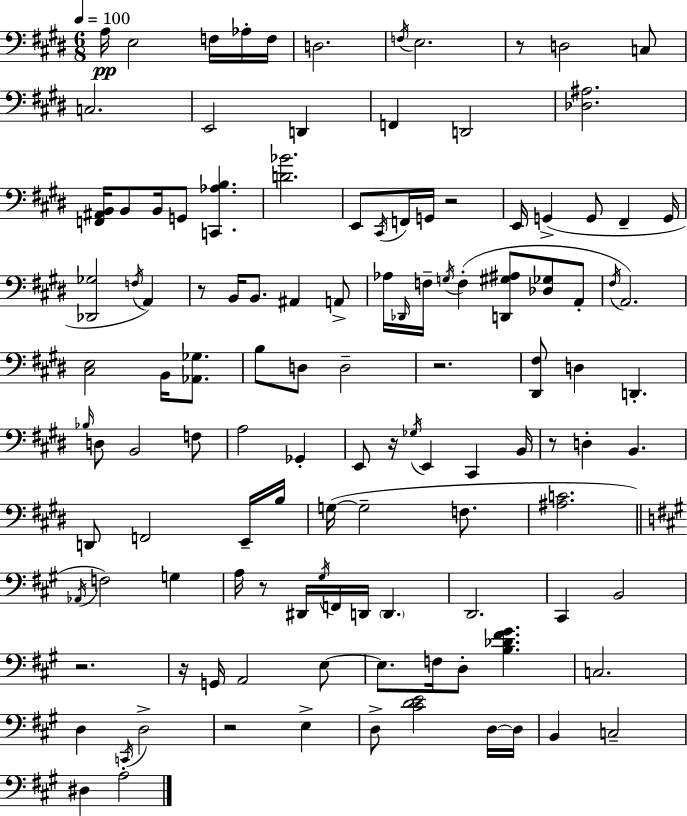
X:1
T:
M:6/8
L:1/8
Q:1/4=100
K:E clef=bass
!pp!A,/2 E,4 =F,/2 ._A,/2 =F,/2 | =D,6 | {/=F,/2} E,6 | z =D,4 =C, |
=C,6 | E,,4 =D,,2 | =F,,2 =D,,4 | [_D,^A,]6 |
[=F,,^A,,B,,]/2 B,, B,,/2 =G,, [=C,,_A,B,]3 | [=D_B]6 | E,, {/C,,/2} =F,,/2 =G,,/2 z4 | E,,/2 (!accent!=G,,2 =G,, !tenuto!F,,2 =G,,/2 |
[_D,,_G,]4 {/=F,/2} A,,2) | z B,,/2 B,,3/2 ^A,,2 !accent!=A,, | _A,/2 {_D,,/2} !tenuto!=F,/2 {/=G,/2} (.=F,2 [=D,,^G,^A,] [_D,_G,] .=A,, | {/F,/2} A,,6) |
[C,E,]4 B,,/2 [_A,,_G,]3/2 | B, =D, !tenuto!=D,4 | z6 | [D,,F,] =D,2 .=D,,3 |
{_B,/2} =D, =B,,4 =F, | A,4 ._G,,2 | E,, z/2 {/_G,/2} E,,2 C,,2 B,,/2 | z .=D,2 B,,3 |
=D,, =F,,4 !tenuto!E,,/2 B,/2 | (=G,/2- !tenuto!=G,4 =F,3/2 | [^A,=C]6 ||
K:A clef=bass
{/_A,,/2} =F,4) =G,2 | A,/2 z ^D,,/2 {/G,/2} =F,,/2 =D,,/2 =D,,3 | D,,6 | C,,2 B,,4 |
z6 | z/2 =G,,/2 A,,4 E,- | E,3/2 =F,/2 .D, [B,_D^FG]3 | =C,6 |
D,2 {/=C,,/2} !accent!D,4 | z4 !accent!E,2 | !accent!D, [CDE]4 D,/2- D,/2 | B,,2 !tenuto!=C,4 |
^D,2 .A,4 |]